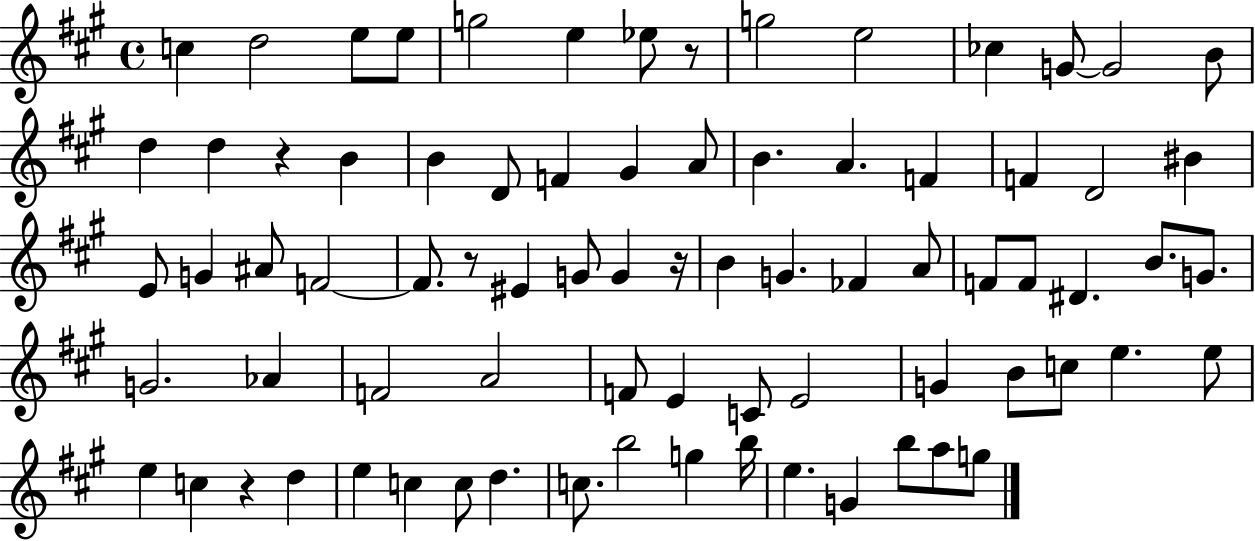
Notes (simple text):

C5/q D5/h E5/e E5/e G5/h E5/q Eb5/e R/e G5/h E5/h Cb5/q G4/e G4/h B4/e D5/q D5/q R/q B4/q B4/q D4/e F4/q G#4/q A4/e B4/q. A4/q. F4/q F4/q D4/h B#4/q E4/e G4/q A#4/e F4/h F4/e. R/e E#4/q G4/e G4/q R/s B4/q G4/q. Fb4/q A4/e F4/e F4/e D#4/q. B4/e. G4/e. G4/h. Ab4/q F4/h A4/h F4/e E4/q C4/e E4/h G4/q B4/e C5/e E5/q. E5/e E5/q C5/q R/q D5/q E5/q C5/q C5/e D5/q. C5/e. B5/h G5/q B5/s E5/q. G4/q B5/e A5/e G5/e